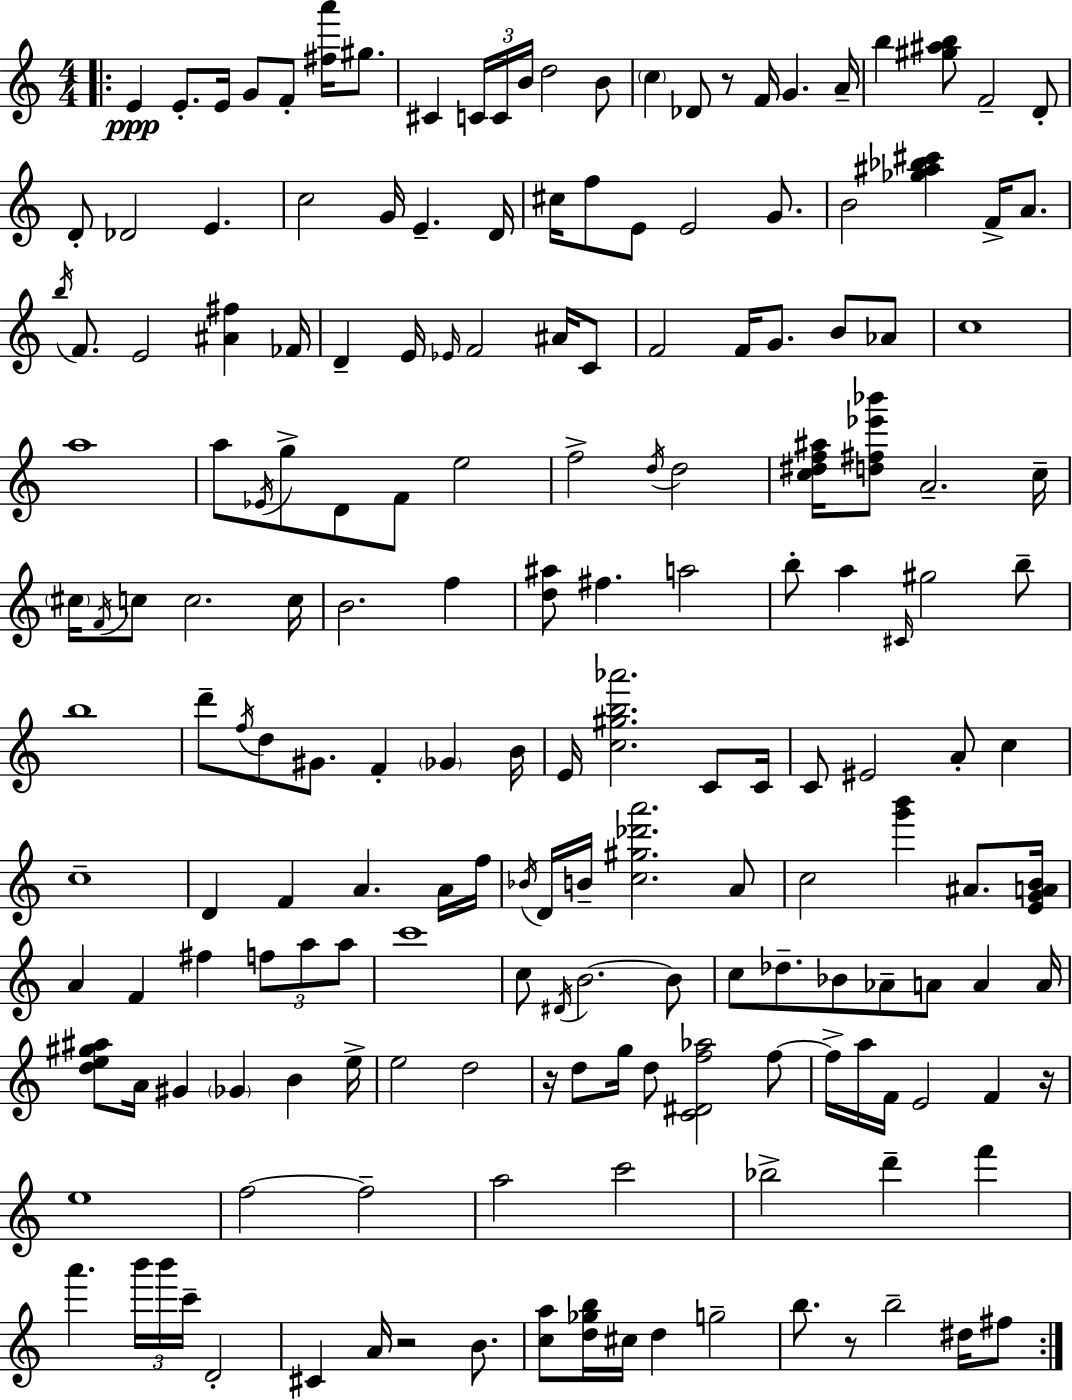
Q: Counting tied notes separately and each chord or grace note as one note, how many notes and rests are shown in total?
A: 181